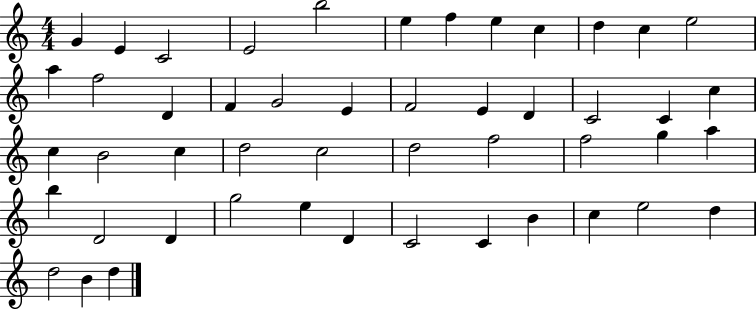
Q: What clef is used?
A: treble